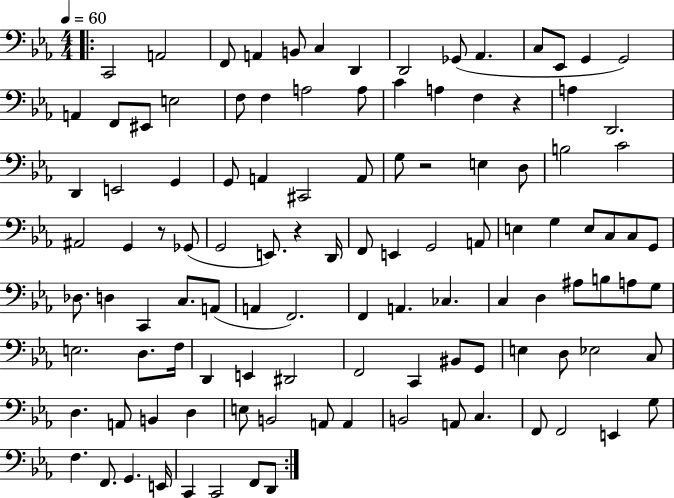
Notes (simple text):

C2/h A2/h F2/e A2/q B2/e C3/q D2/q D2/h Gb2/e Ab2/q. C3/e Eb2/e G2/q G2/h A2/q F2/e E#2/e E3/h F3/e F3/q A3/h A3/e C4/q A3/q F3/q R/q A3/q D2/h. D2/q E2/h G2/q G2/e A2/q C#2/h A2/e G3/e R/h E3/q D3/e B3/h C4/h A#2/h G2/q R/e Gb2/e G2/h E2/e. R/q D2/s F2/e E2/q G2/h A2/e E3/q G3/q E3/e C3/e C3/e G2/e Db3/e. D3/q C2/q C3/e. A2/e A2/q F2/h. F2/q A2/q. Cb3/q. C3/q D3/q A#3/e B3/e A3/e G3/e E3/h. D3/e. F3/s D2/q E2/q D#2/h F2/h C2/q B#2/e G2/e E3/q D3/e Eb3/h C3/e D3/q. A2/e B2/q D3/q E3/e B2/h A2/e A2/q B2/h A2/e C3/q. F2/e F2/h E2/q G3/e F3/q. F2/e. G2/q. E2/s C2/q C2/h F2/e D2/e